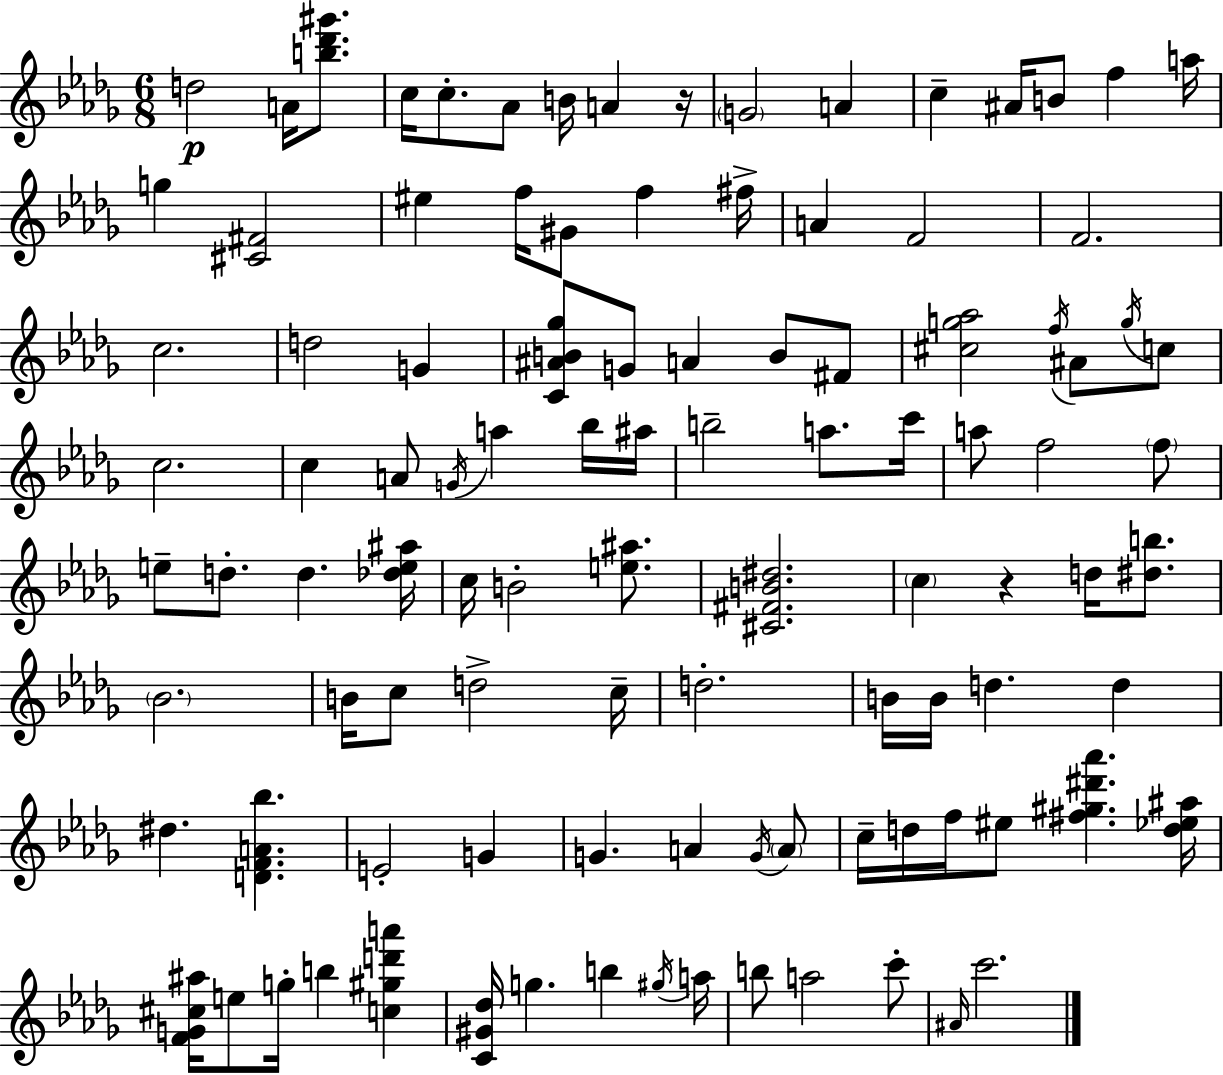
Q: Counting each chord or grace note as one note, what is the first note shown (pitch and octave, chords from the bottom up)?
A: D5